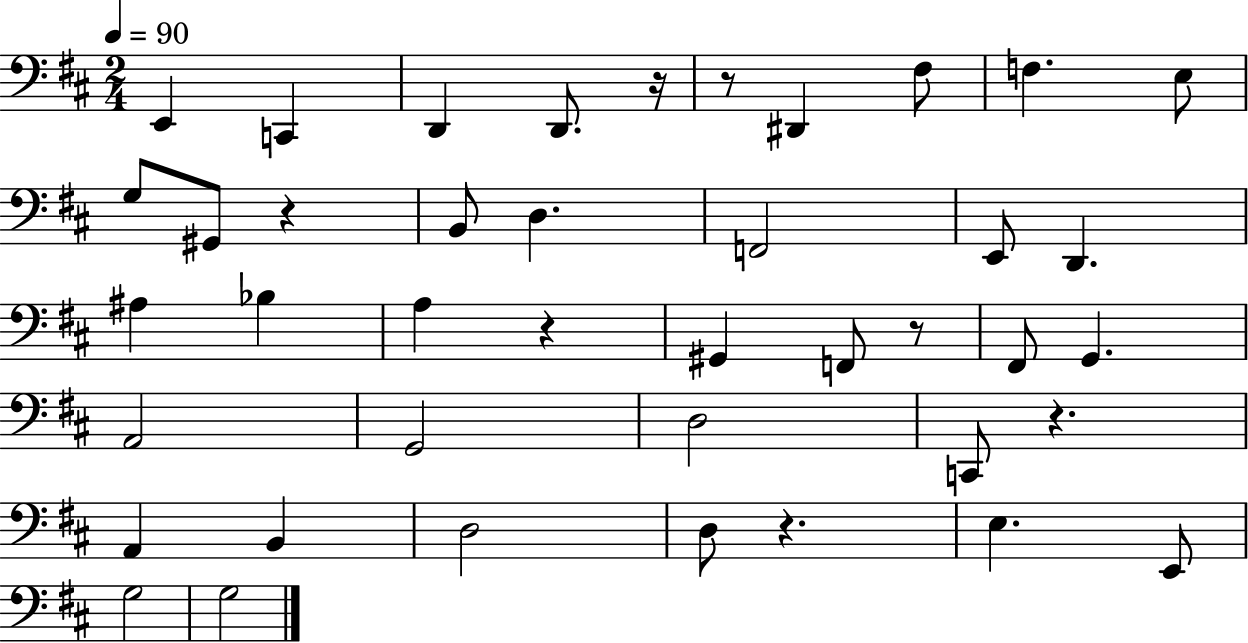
{
  \clef bass
  \numericTimeSignature
  \time 2/4
  \key d \major
  \tempo 4 = 90
  e,4 c,4 | d,4 d,8. r16 | r8 dis,4 fis8 | f4. e8 | \break g8 gis,8 r4 | b,8 d4. | f,2 | e,8 d,4. | \break ais4 bes4 | a4 r4 | gis,4 f,8 r8 | fis,8 g,4. | \break a,2 | g,2 | d2 | c,8 r4. | \break a,4 b,4 | d2 | d8 r4. | e4. e,8 | \break g2 | g2 | \bar "|."
}